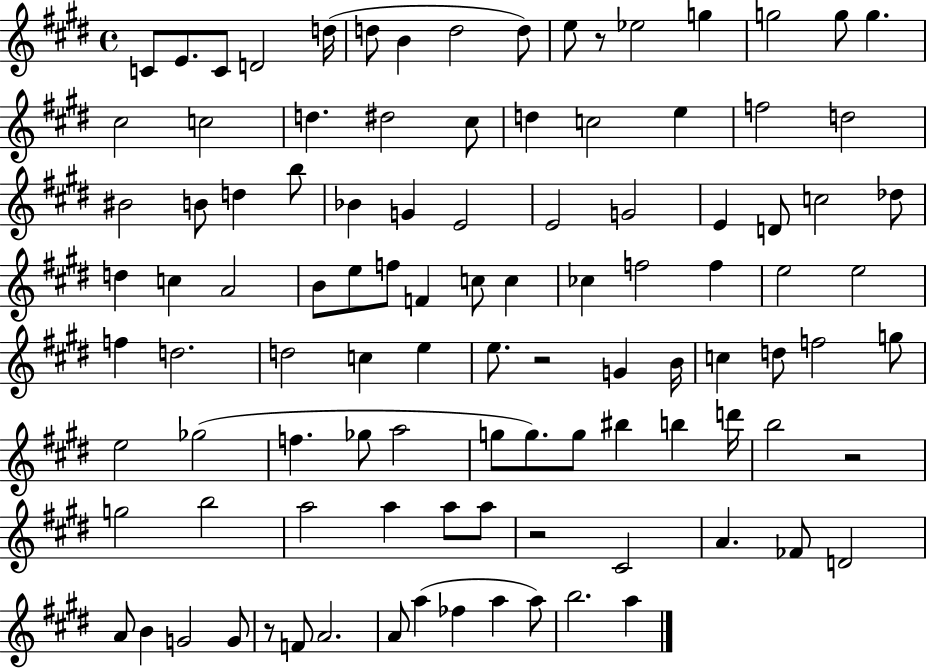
C4/e E4/e. C4/e D4/h D5/s D5/e B4/q D5/h D5/e E5/e R/e Eb5/h G5/q G5/h G5/e G5/q. C#5/h C5/h D5/q. D#5/h C#5/e D5/q C5/h E5/q F5/h D5/h B#4/h B4/e D5/q B5/e Bb4/q G4/q E4/h E4/h G4/h E4/q D4/e C5/h Db5/e D5/q C5/q A4/h B4/e E5/e F5/e F4/q C5/e C5/q Cb5/q F5/h F5/q E5/h E5/h F5/q D5/h. D5/h C5/q E5/q E5/e. R/h G4/q B4/s C5/q D5/e F5/h G5/e E5/h Gb5/h F5/q. Gb5/e A5/h G5/e G5/e. G5/e B#5/q B5/q D6/s B5/h R/h G5/h B5/h A5/h A5/q A5/e A5/e R/h C#4/h A4/q. Fb4/e D4/h A4/e B4/q G4/h G4/e R/e F4/e A4/h. A4/e A5/q Fb5/q A5/q A5/e B5/h. A5/q